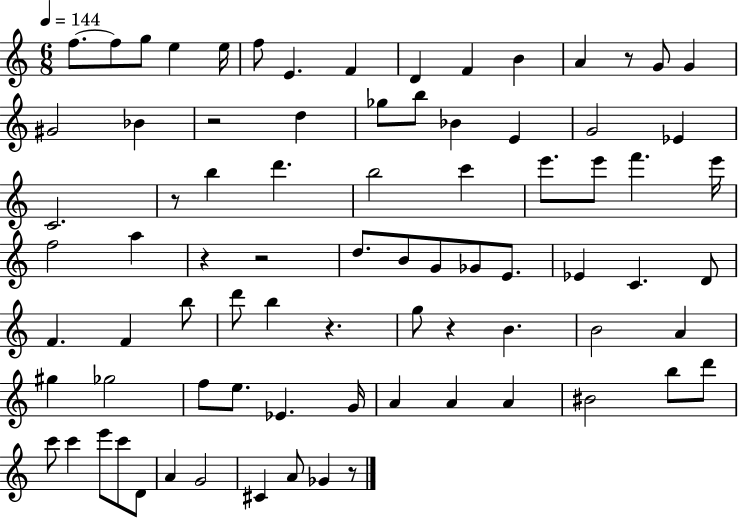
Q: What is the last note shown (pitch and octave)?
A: Gb4